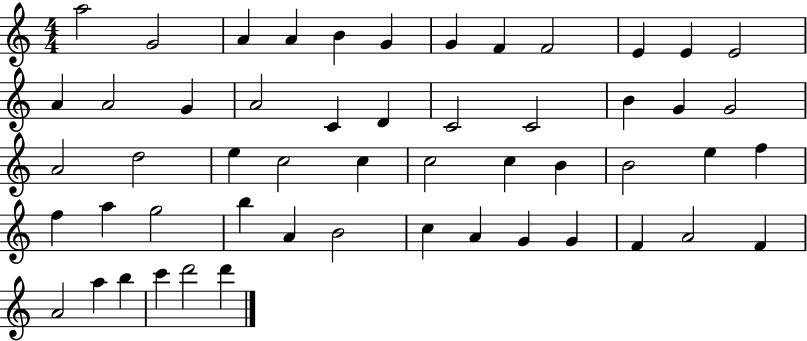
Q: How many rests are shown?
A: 0